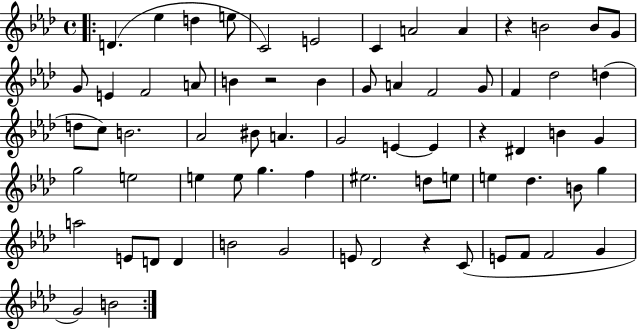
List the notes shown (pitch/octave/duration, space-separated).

D4/q. Eb5/q D5/q E5/e C4/h E4/h C4/q A4/h A4/q R/q B4/h B4/e G4/e G4/e E4/q F4/h A4/e B4/q R/h B4/q G4/e A4/q F4/h G4/e F4/q Db5/h D5/q D5/e C5/e B4/h. Ab4/h B#4/e A4/q. G4/h E4/q E4/q R/q D#4/q B4/q G4/q G5/h E5/h E5/q E5/e G5/q. F5/q E#5/h. D5/e E5/e E5/q Db5/q. B4/e G5/q A5/h E4/e D4/e D4/q B4/h G4/h E4/e Db4/h R/q C4/e E4/e F4/e F4/h G4/q G4/h B4/h